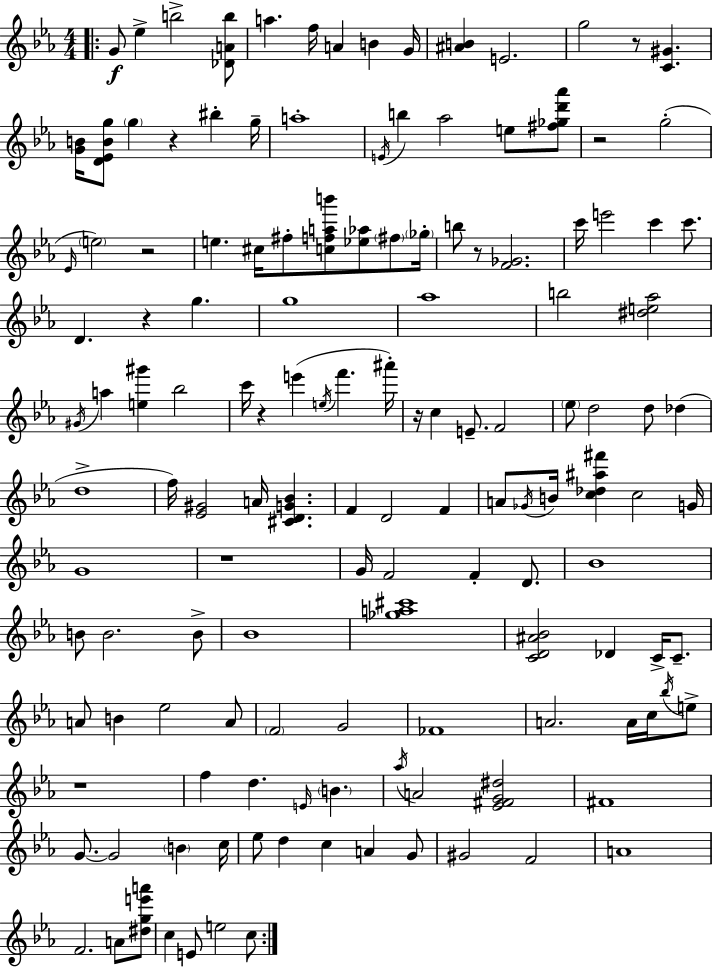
{
  \clef treble
  \numericTimeSignature
  \time 4/4
  \key c \minor
  \repeat volta 2 { \bar ".|:" g'8\f ees''4-> b''2-> <des' a' b''>8 | a''4. f''16 a'4 b'4 g'16 | <ais' b'>4 e'2. | g''2 r8 <c' gis'>4. | \break <g' b'>16 <d' ees' b' g''>8 \parenthesize g''4 r4 bis''4-. g''16-- | a''1-. | \acciaccatura { e'16 } b''4 aes''2 e''8 <fis'' ges'' d''' aes'''>8 | r2 g''2-.( | \break \grace { ees'16 } \parenthesize e''2) r2 | e''4. cis''16 fis''8-. <c'' f'' a'' b'''>8 <ees'' aes''>8 \parenthesize fis''8 \parenthesize ges''16-. | b''8 r8 <f' ges'>2. | c'''16 e'''2 c'''4 c'''8. | \break d'4. r4 g''4. | g''1 | aes''1 | b''2 <dis'' e'' aes''>2 | \break \acciaccatura { gis'16 } a''4 <e'' gis'''>4 bes''2 | c'''16 r4 e'''4( \acciaccatura { e''16 } f'''4. ais'''16-.) | r16 c''4 e'8.-- f'2 | \parenthesize ees''8 d''2 d''8 des''4( | \break d''1-> | f''16) <ees' gis'>2 a'16 <cis' d' g' bes'>4. | f'4 d'2 f'4 | a'8 \acciaccatura { ges'16 } b'16 <c'' des'' ais'' fis'''>4 c''2 g'16 | \break g'1 | r1 | g'16 f'2 f'4-. d'8. | bes'1 | \break b'8 b'2. b'8-> | bes'1 | <ges'' a'' cis'''>1 | <c' d' ais' bes'>2 des'4 c'16-> c'8.-- | \break a'8 b'4 ees''2 a'8 | \parenthesize f'2 g'2 | fes'1 | a'2. a'16 c''16 \acciaccatura { bes''16 } e''8-> | \break r1 | f''4 d''4. \grace { e'16 } \parenthesize b'4. | \acciaccatura { aes''16 } a'2 <ees' fis' g' dis''>2 | fis'1 | \break g'8.~ g'2 \parenthesize b'4 c''16 | ees''8 d''4 c''4 a'4 g'8 | gis'2 f'2 | a'1 | \break f'2. a'8 <dis'' g'' e''' a'''>8 | c''4 e'8 e''2 c''8 | }
}